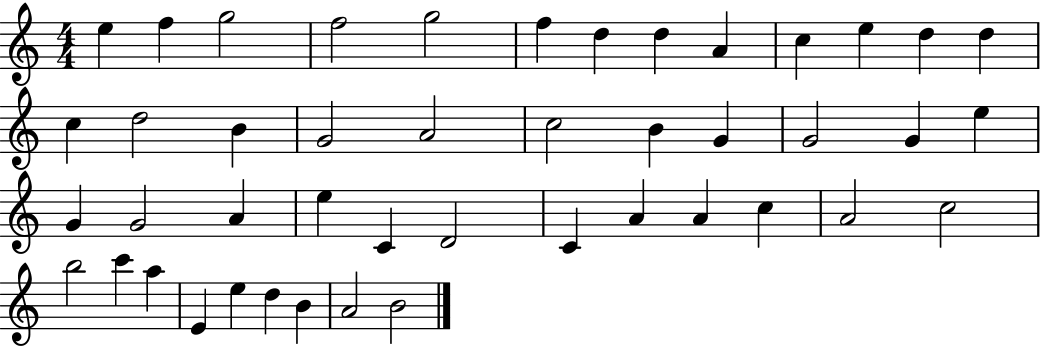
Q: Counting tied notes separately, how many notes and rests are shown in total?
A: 45